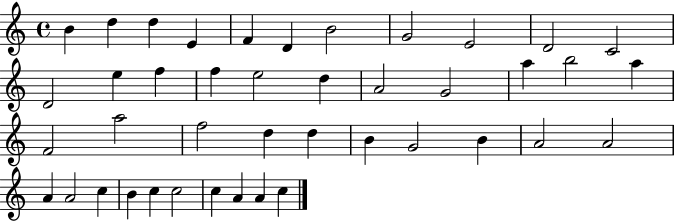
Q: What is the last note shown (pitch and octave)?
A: C5